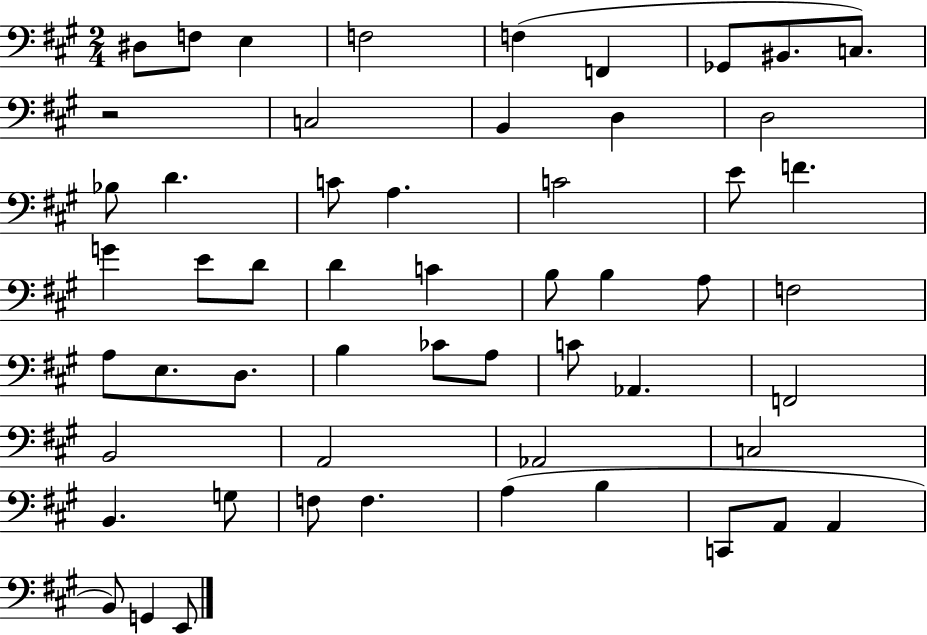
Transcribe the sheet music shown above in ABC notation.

X:1
T:
M:2/4
L:1/8
K:A clef=bass
^D, =F, E,2 | =F,4 | (=F,2 =F,,2 | _G,, ^B,,3/2 =C,3/2) |
z4 | =C,4 | B,,2 D,2 | D,4 |
_B, D3 | =C A,3 | =C4 | E =F3 |
=G2 E D | D2 =C2 | B, B,2 A, | =F,4 |
A, E,3/2 D,3/2 | B,2 _C A, | =C _A,,3 | =F,,4 |
B,,4 | A,,4 | _A,,4 | =C,4 |
B,,3 =G, | =F, =F,3 | (A,2 B,2 | =C,, A,, A,,2 |
B,,) =G,,2 E,, |]